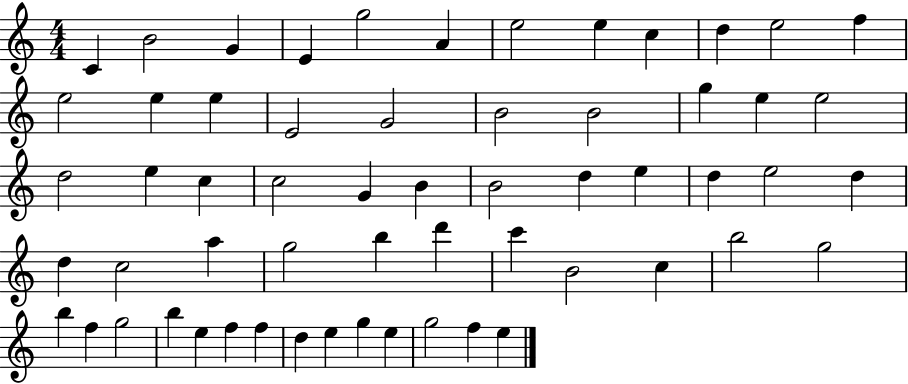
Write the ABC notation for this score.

X:1
T:
M:4/4
L:1/8
K:C
C2 B4 G2 | E2 g4 A2 | e4 e2 c2 | d2 e4 f2 |
e4 e2 e2 | E4 G4 | B4 B4 | g2 e2 e4 |
d4 e2 c2 | c4 G2 B2 | B4 d2 e2 | d2 e4 d2 |
d2 c4 a2 | g4 b2 d'2 | c'2 B4 c2 | b4 g4 |
b2 f2 g4 | b2 e2 f2 f2 | d2 e2 g2 e2 | g4 f2 e2 |]